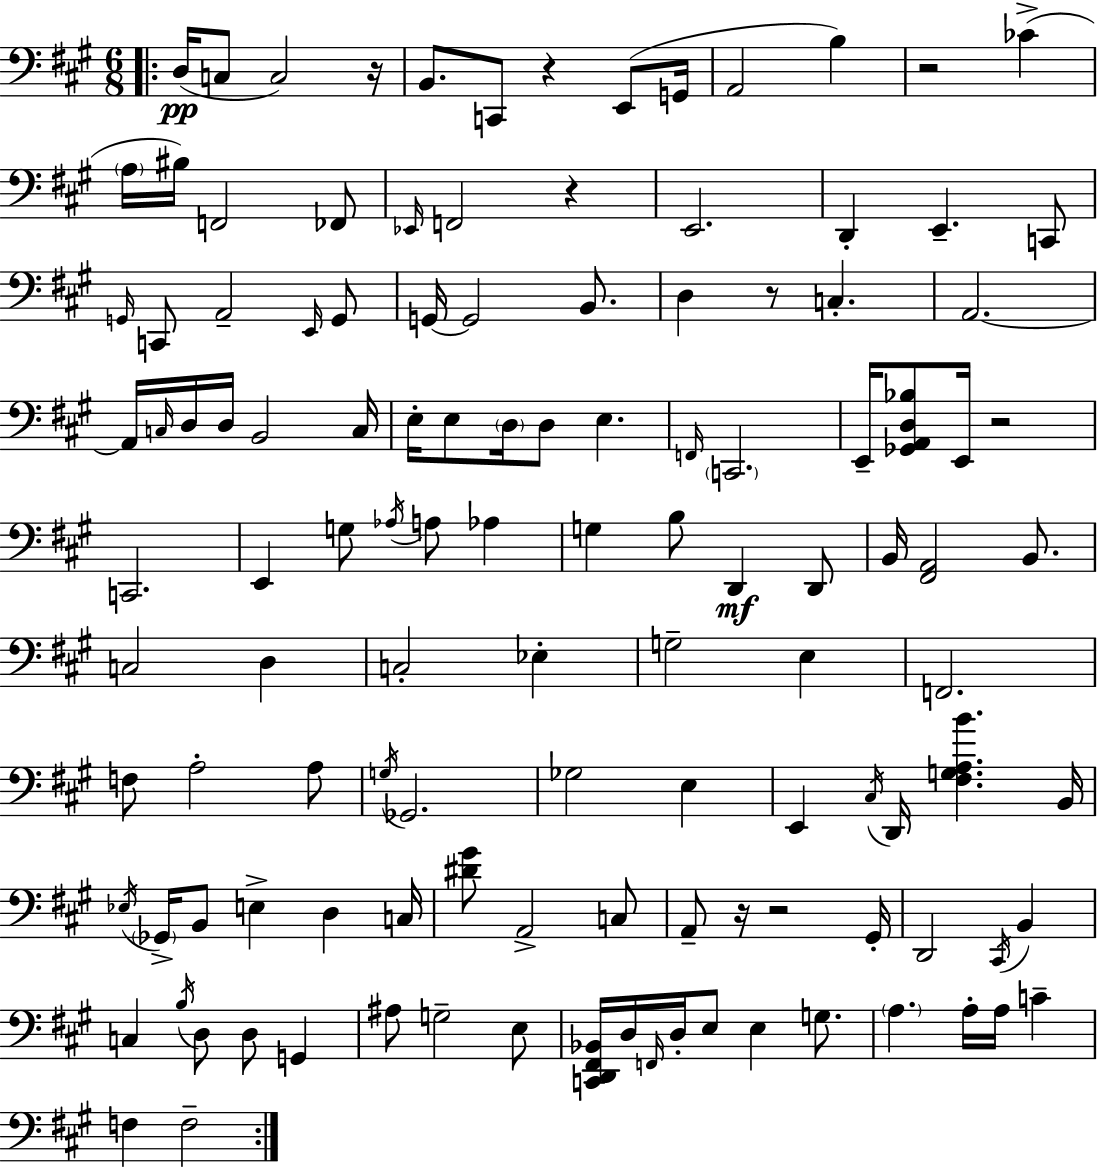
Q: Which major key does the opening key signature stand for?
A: A major